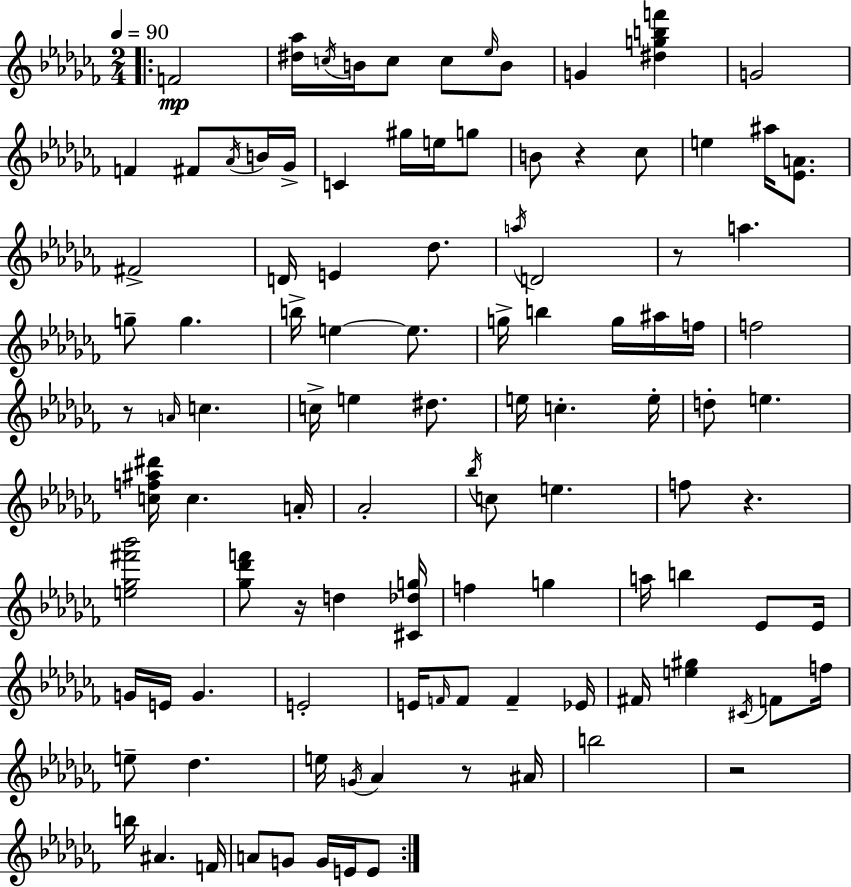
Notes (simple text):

F4/h [D#5,Ab5]/s {C5/s} B4/s C5/e C5/e {Eb5/s} B4/e G4/q [D#5,G5,B5,F6]/q G4/h F4/q F#4/e {Ab4/s} B4/s Gb4/s C4/q G#5/s E5/s G5/e B4/e R/q Cb5/e E5/q A#5/s [Eb4,A4]/e. F#4/h D4/s E4/q Db5/e. {A5/s} D4/h R/e A5/q. G5/e G5/q. B5/s E5/q E5/e. G5/s B5/q G5/s A#5/s F5/s F5/h R/e {A4/s} C5/q. C5/s E5/q D#5/e. E5/s C5/q. E5/s D5/e E5/q. [C5,F5,A#5,D#6]/s C5/q. A4/s Ab4/h {Bb5/s} C5/e E5/q. F5/e R/q. [E5,Gb5,F#6,Bb6]/h [Gb5,Db6,F6]/e R/s D5/q [C#4,Db5,G5]/s F5/q G5/q A5/s B5/q Eb4/e Eb4/s G4/s E4/s G4/q. E4/h E4/s {F4/s} F4/e F4/q Eb4/s F#4/s [E5,G#5]/q {C#4/s} F4/e F5/s E5/e Db5/q. E5/s {G4/s} Ab4/q R/e A#4/s B5/h R/h B5/s A#4/q. F4/s A4/e G4/e G4/s E4/s E4/e